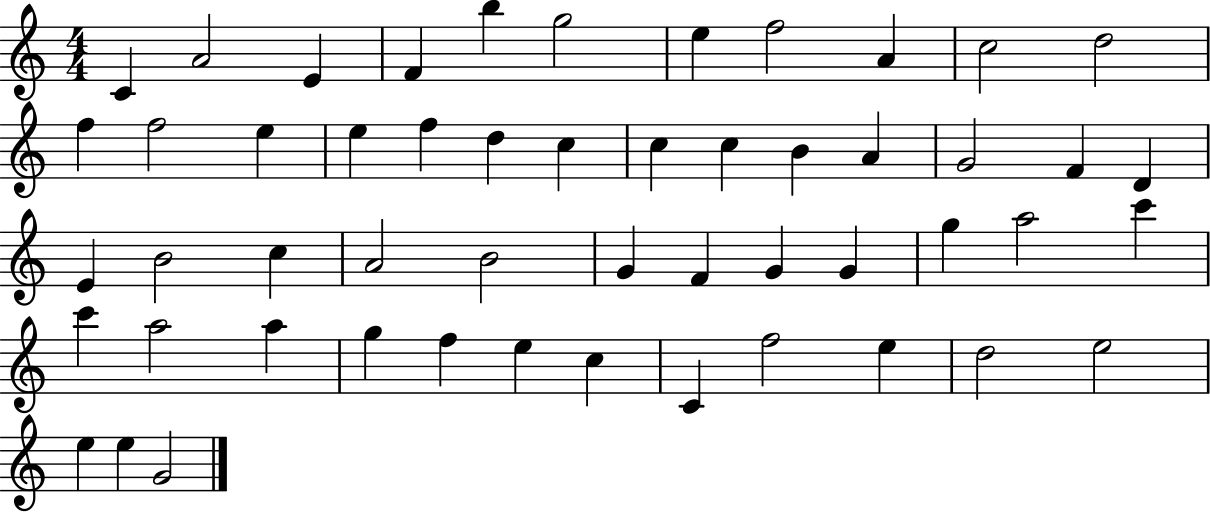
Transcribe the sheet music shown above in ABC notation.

X:1
T:
M:4/4
L:1/8
K:C
C2 A4 E2 | F2 b2 g4 | e2 f4 A2 | c4 d4 |
f2 f4 e2 | e2 f2 d2 c2 | c2 c2 B2 A2 | G4 F2 D2 |
E2 B4 c2 | A4 B4 | G2 F2 G2 G2 | g2 a4 c'2 |
c'2 a4 a2 | g2 f2 e2 c2 | C2 f4 e2 | d4 e4 |
e2 e2 G4 |]